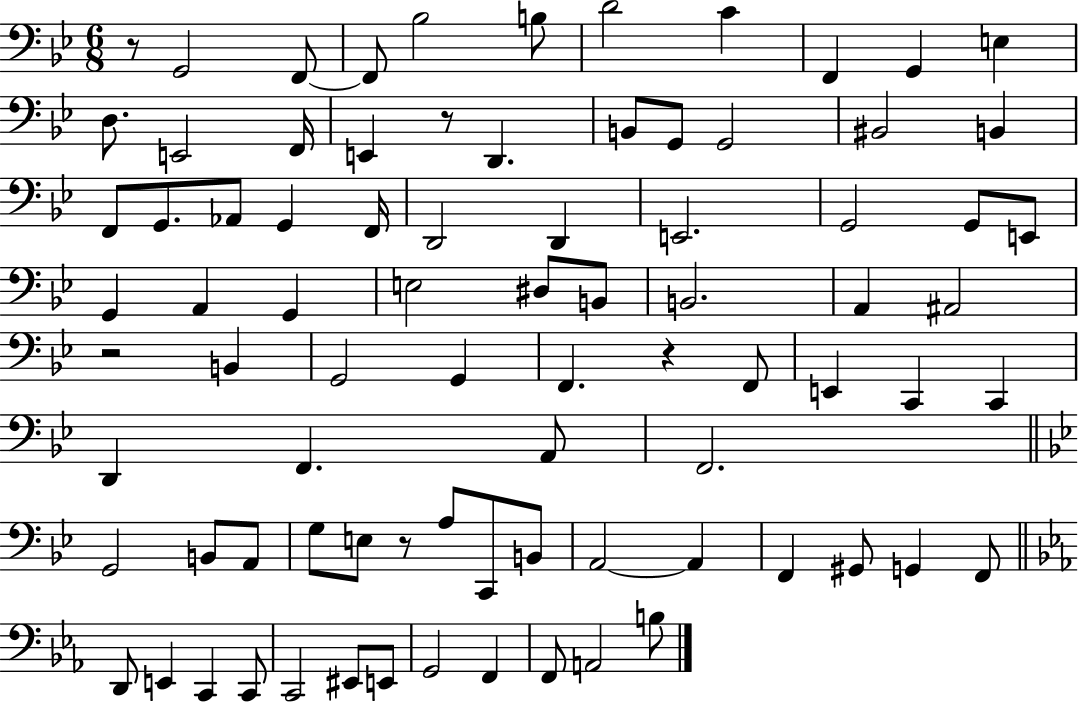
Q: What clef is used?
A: bass